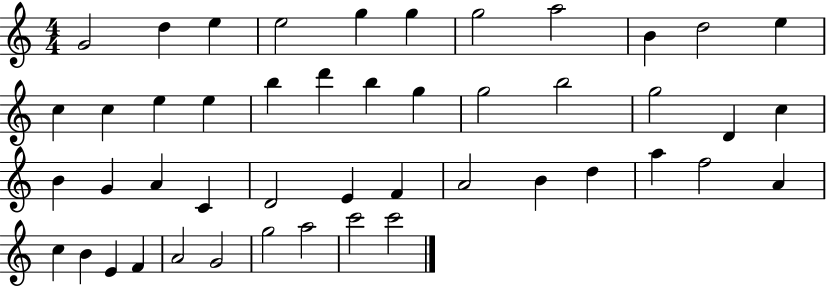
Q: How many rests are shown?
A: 0